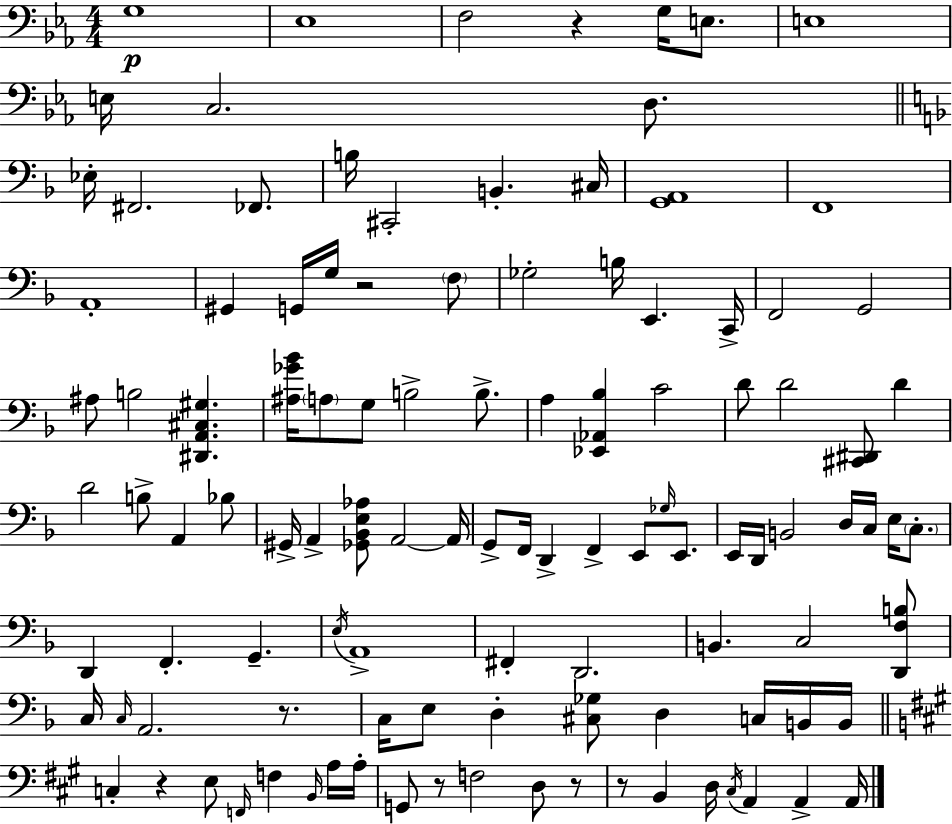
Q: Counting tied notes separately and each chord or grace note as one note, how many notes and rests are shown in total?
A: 111